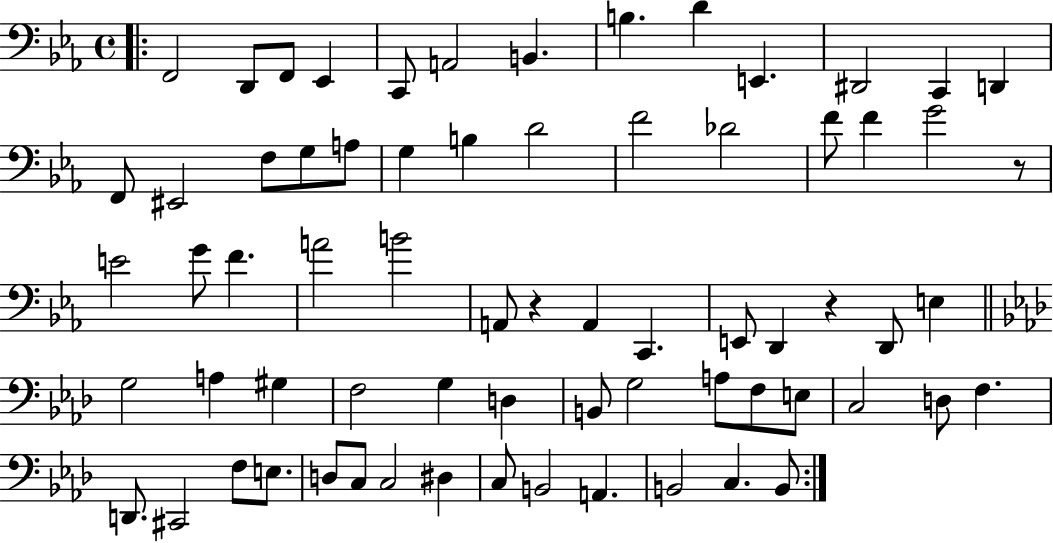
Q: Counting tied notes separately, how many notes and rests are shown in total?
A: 69